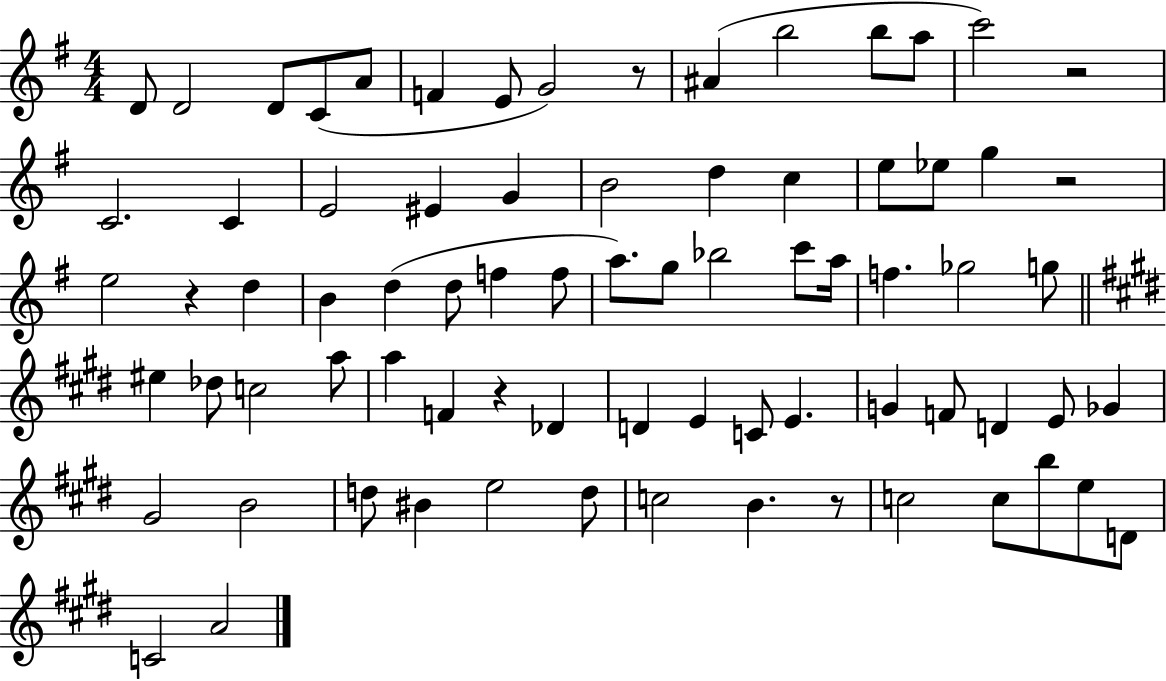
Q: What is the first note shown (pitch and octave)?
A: D4